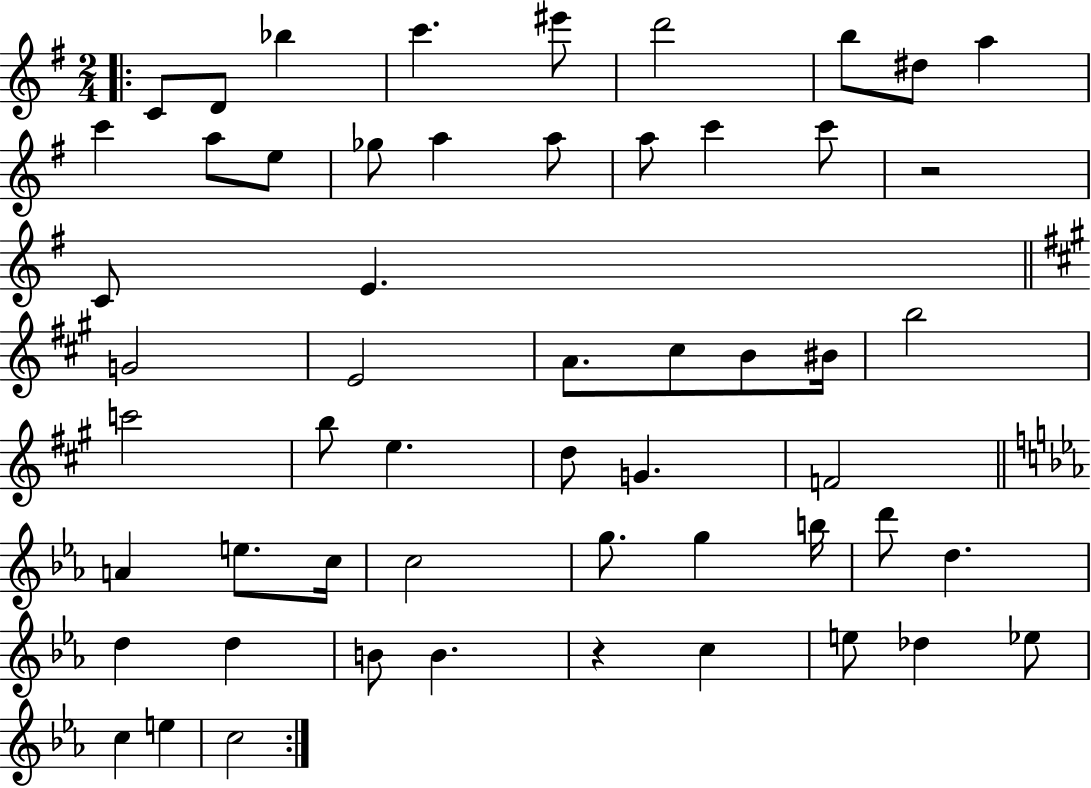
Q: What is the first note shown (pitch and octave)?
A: C4